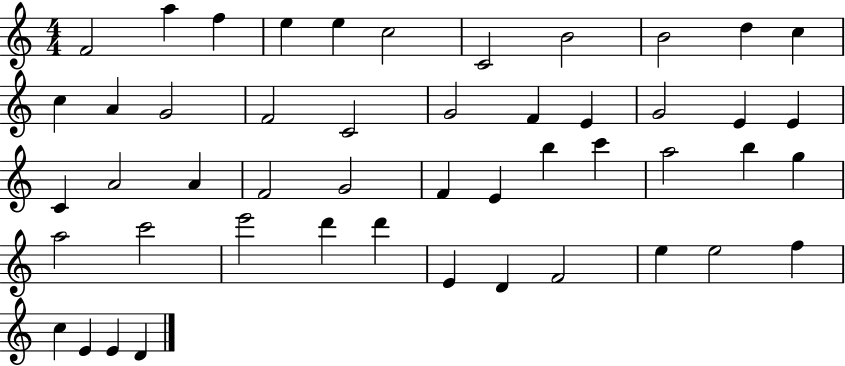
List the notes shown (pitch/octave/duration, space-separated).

F4/h A5/q F5/q E5/q E5/q C5/h C4/h B4/h B4/h D5/q C5/q C5/q A4/q G4/h F4/h C4/h G4/h F4/q E4/q G4/h E4/q E4/q C4/q A4/h A4/q F4/h G4/h F4/q E4/q B5/q C6/q A5/h B5/q G5/q A5/h C6/h E6/h D6/q D6/q E4/q D4/q F4/h E5/q E5/h F5/q C5/q E4/q E4/q D4/q